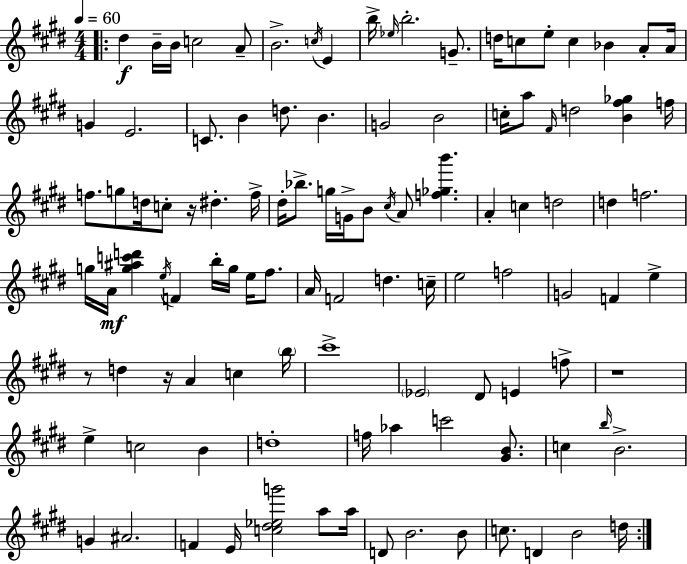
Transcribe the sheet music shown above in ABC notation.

X:1
T:
M:4/4
L:1/8
Q:1/4=60
K:E
|: !f!d2 !tenuto!B/2 B/2 =c4 !tenuto!A | !accent!B6 {/=c/2} E2 | !accent!b/2 {_e/2} .b6 !tenuto!=G3/2 | =d/2 =c .e =c2 _B2 .A A/2 |
=G2 E6 | =C3/2 B2 =d3/2 B3 | =G4 B4 | .=c/2 a {F/2} =d4 [Bf_g]2 =f/2 |
=f3/2 =g =d/2 .=c z/2 .^d3 !accent!=f/2 | .d/2 !accent!_b3/2 =g/2 !accent!=G/2 =B {/c/2} A [=f_g=b']3 | .A2 =c2 =d4 | =d2 =f6 |
=g/2 !mf!A/2 [=g^a=c'=d']2 {/e/2} =F2 .b/2 =g/2 e/2 ^f3/2 | A/2 =F4 =d3 !tenuto!=c/2 | e4 =f4 | =G4 =F2 !accent!e2 |
z =d2 z/2 A2 =c2 b/2 | !accent!c'8 | _E4 D =E2 !accent!=f | z8 |
!accent!e2 =c4 B2 | .=d8 | =f/2 _a2 =c'4 [GB]3/2 | =c2 {b/2} !accent!B6 |
=G2 ^A6 | =F2 E/2 [=cd_e=g']4 a a/2 | =D B6 B | =c3/2 =D2 B4 =d/2 :|